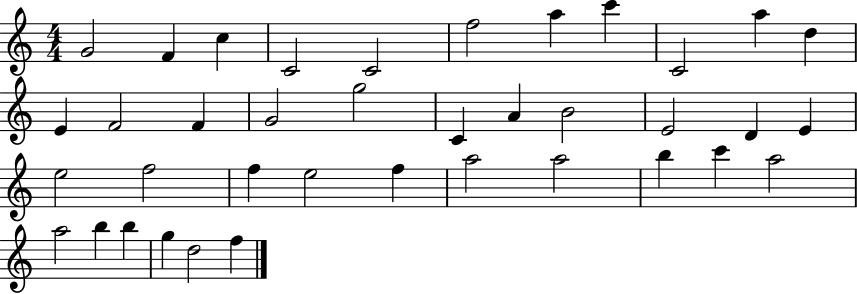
{
  \clef treble
  \numericTimeSignature
  \time 4/4
  \key c \major
  g'2 f'4 c''4 | c'2 c'2 | f''2 a''4 c'''4 | c'2 a''4 d''4 | \break e'4 f'2 f'4 | g'2 g''2 | c'4 a'4 b'2 | e'2 d'4 e'4 | \break e''2 f''2 | f''4 e''2 f''4 | a''2 a''2 | b''4 c'''4 a''2 | \break a''2 b''4 b''4 | g''4 d''2 f''4 | \bar "|."
}